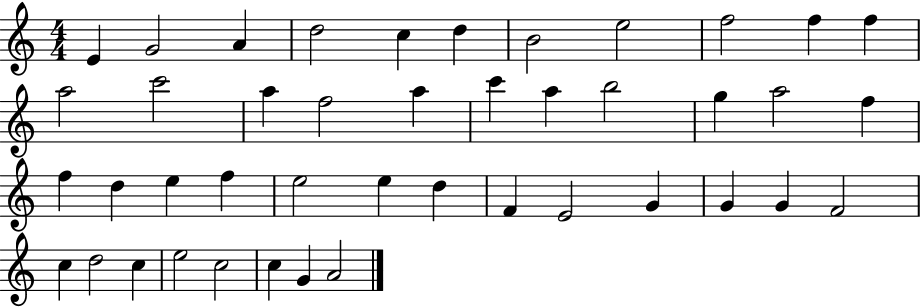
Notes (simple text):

E4/q G4/h A4/q D5/h C5/q D5/q B4/h E5/h F5/h F5/q F5/q A5/h C6/h A5/q F5/h A5/q C6/q A5/q B5/h G5/q A5/h F5/q F5/q D5/q E5/q F5/q E5/h E5/q D5/q F4/q E4/h G4/q G4/q G4/q F4/h C5/q D5/h C5/q E5/h C5/h C5/q G4/q A4/h